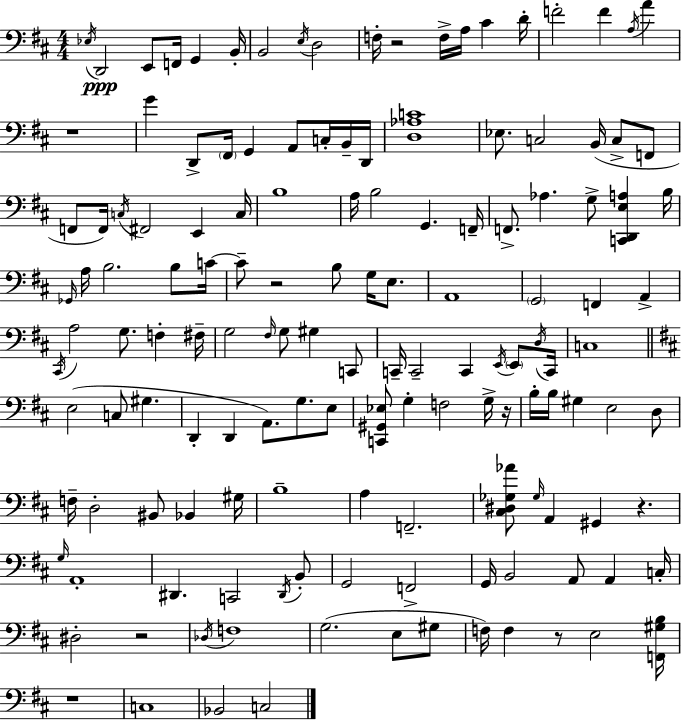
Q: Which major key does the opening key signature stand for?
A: D major